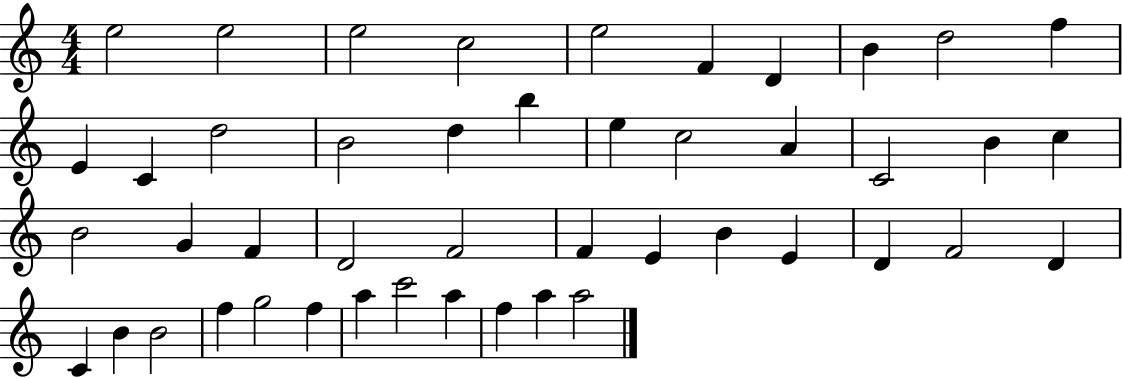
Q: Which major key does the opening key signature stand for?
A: C major